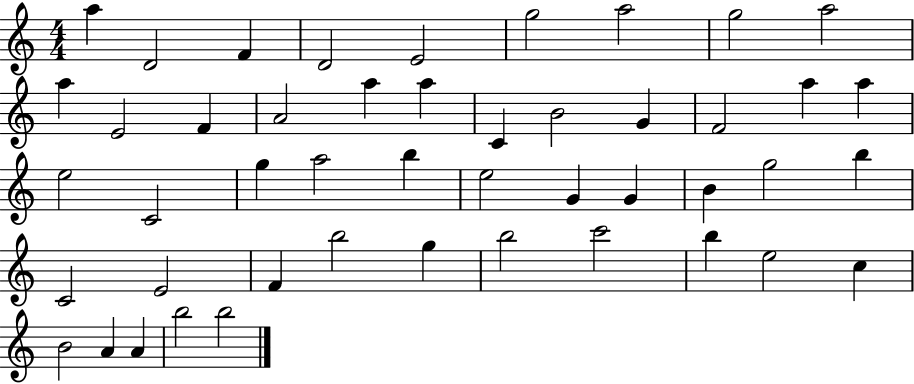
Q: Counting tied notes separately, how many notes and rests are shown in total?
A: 47